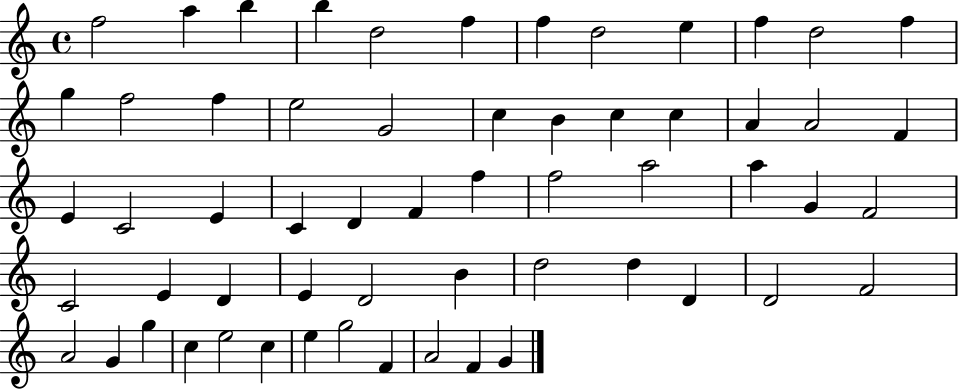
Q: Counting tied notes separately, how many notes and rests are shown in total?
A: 59